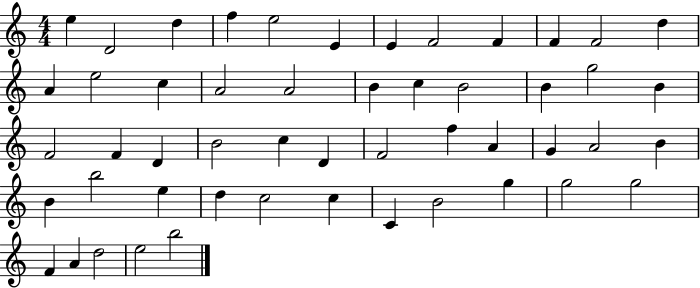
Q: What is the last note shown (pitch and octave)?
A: B5